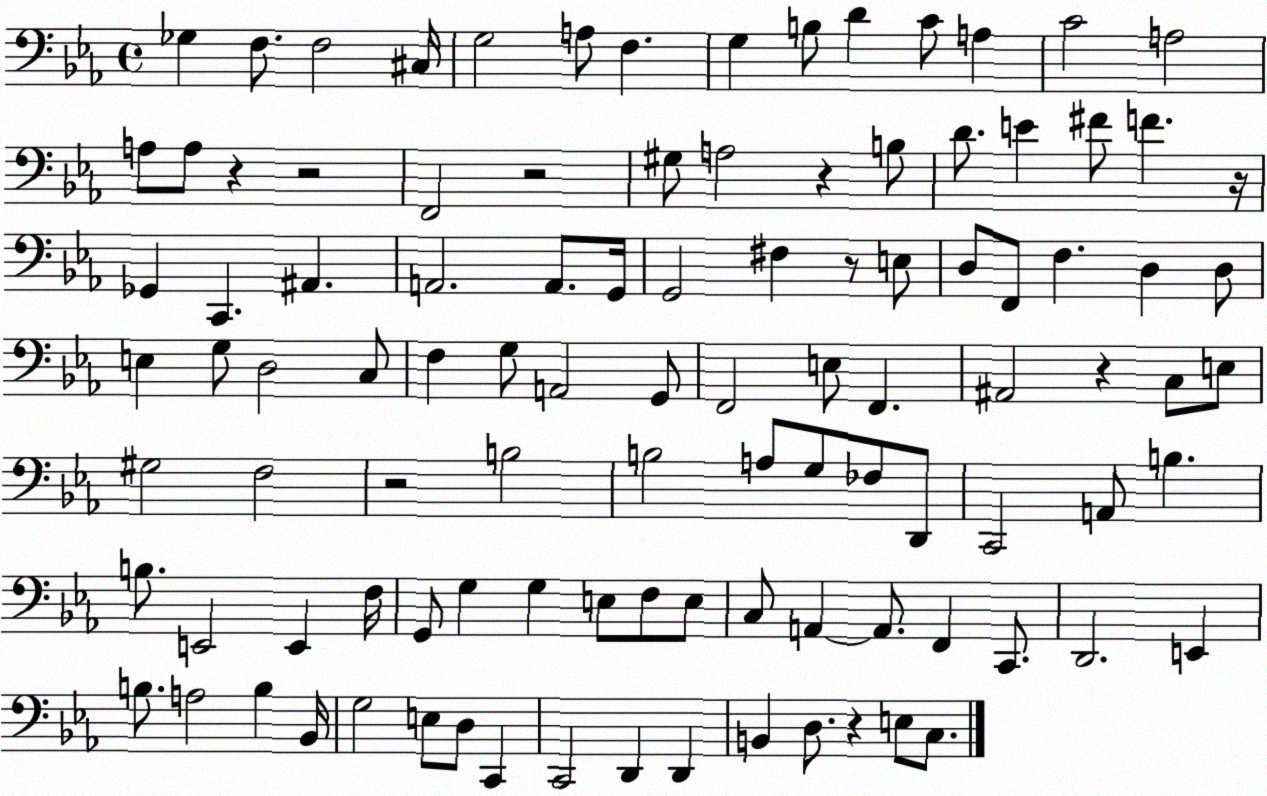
X:1
T:
M:C
L:1/8
K:Eb clef=bass
_G,2 F,3/2 F,4 ^C,/2 | G,4 =A, F,3 | G,2 =B, D2 C =A,2 | C4 =A,4 |
=A, =A, z2 z4 | F,,4 z4 | ^G, =A,4 z2 =B, | D3/2 =E2 ^F =F3 z/2 |
_G,,2 C,,3 ^A,,3 | =A,,6 =A,,3/2 G,,/2 | G,,4 ^F,2 z =E, | D, F,, F,3 D,2 D, |
=E,2 G, D,4 C, | F,2 G, =A,,4 G,, | F,,4 =E, F,,3 | ^A,,4 z2 C, =E, |
^G,4 F,4 | z4 =B,4 | =B,4 =A, G, _F, D,, | C,,4 =A,, =B,3 |
=B,3/2 =E,,4 =E,,2 F,/2 | G,, G,2 G,2 =E, F, =E, | C, =A,,2- =A,,3/2 F,,2 C,,3/2 | D,,6 =E,,2 |
=B,3/2 =A,4 =B,2 _B,,/2 | G,4 =E, D, C,,2 | C,,4 D,,2 D,,2 | =B,,2 D,3/2 z2 =E, C,3/2 |]